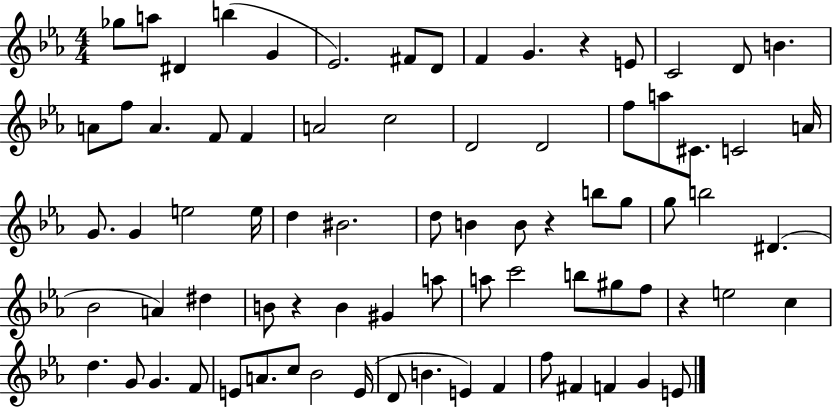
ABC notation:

X:1
T:
M:4/4
L:1/8
K:Eb
_g =a ^D2 (=b2 =G2 | E6) ^F D | F2 G3 z2 =E | C4 D =B3 |
=A f =A3 F F2 | =A4 c4 | D4 D4 | f =a ^C3/2 =C4 =A/2 |
G3/2 G2 =e4 =e/2 | d2 ^B6 | d =B2 =B z2 =b g | g =b4 (^D3 |
B4 =A2) ^d2 | =B z2 =B2 ^G2 =a | =a c'4 =b ^g f | z2 =e4 c2 |
d3 G G3 F | =E =A3/2 c B4 (=E/2 | D =B3 =E2) F2 | f ^F2 =F2 G2 =E |]